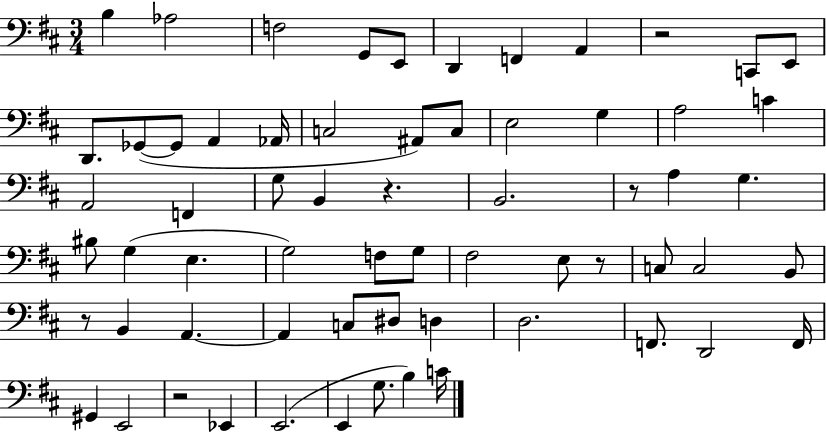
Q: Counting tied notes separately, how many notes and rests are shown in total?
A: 64